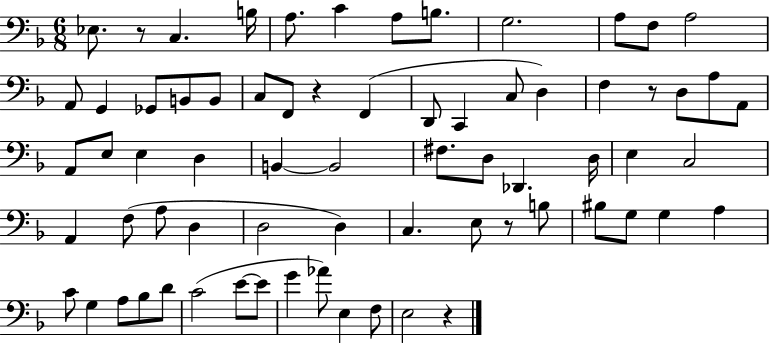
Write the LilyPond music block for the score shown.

{
  \clef bass
  \numericTimeSignature
  \time 6/8
  \key f \major
  ees8. r8 c4. b16 | a8. c'4 a8 b8. | g2. | a8 f8 a2 | \break a,8 g,4 ges,8 b,8 b,8 | c8 f,8 r4 f,4( | d,8 c,4 c8 d4) | f4 r8 d8 a8 a,8 | \break a,8 e8 e4 d4 | b,4~ b,2 | fis8. d8 des,4. d16 | e4 c2 | \break a,4 f8( a8 d4 | d2 d4) | c4. e8 r8 b8 | bis8 g8 g4 a4 | \break c'8 g4 a8 bes8 d'8 | c'2( e'8~ e'8 | g'4 aes'8) e4 f8 | e2 r4 | \break \bar "|."
}